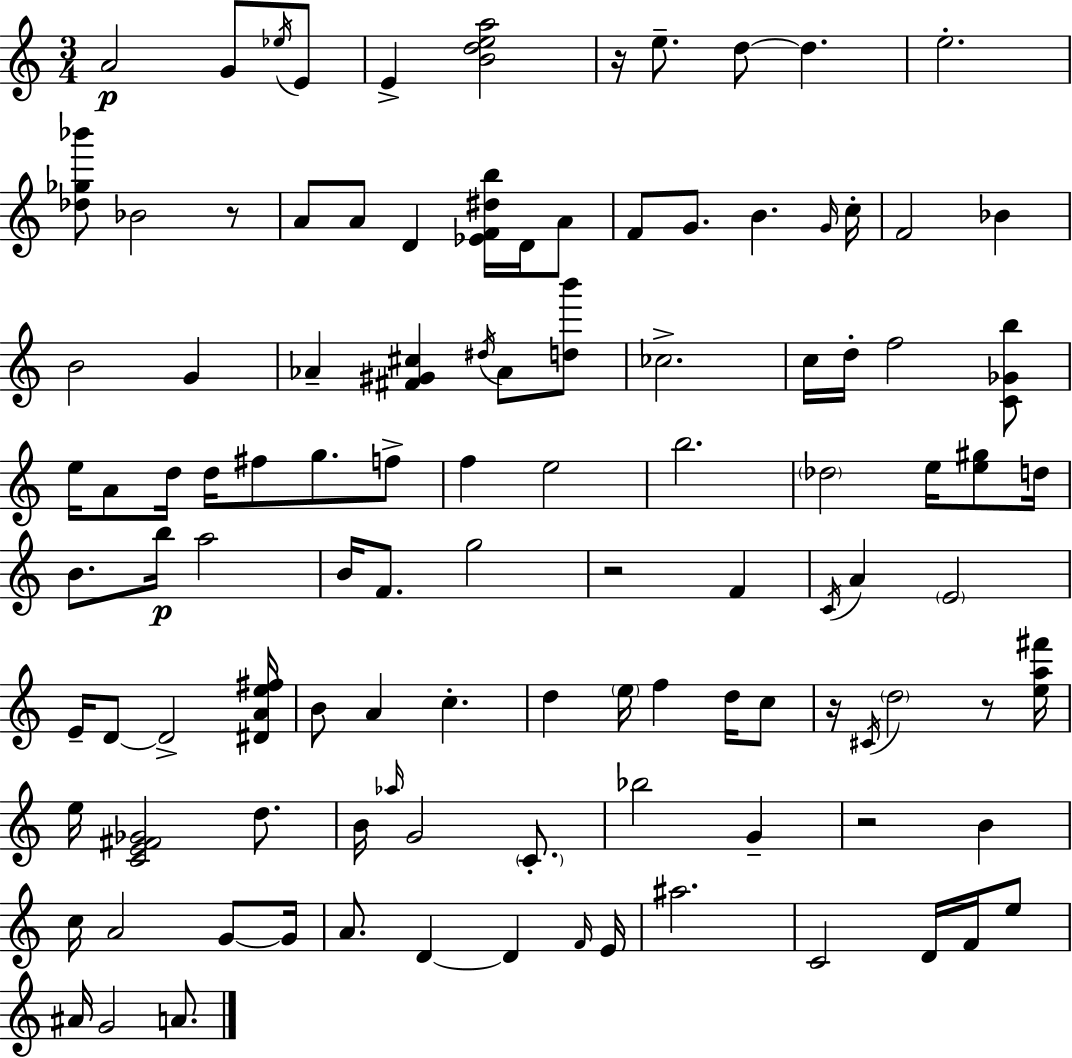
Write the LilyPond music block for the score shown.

{
  \clef treble
  \numericTimeSignature
  \time 3/4
  \key c \major
  a'2\p g'8 \acciaccatura { ees''16 } e'8 | e'4-> <b' d'' e'' a''>2 | r16 e''8.-- d''8~ d''4. | e''2.-. | \break <des'' ges'' bes'''>8 bes'2 r8 | a'8 a'8 d'4 <ees' f' dis'' b''>16 d'16 a'8 | f'8 g'8. b'4. \grace { g'16 } c''16-. | f'2 bes'4 | \break b'2 g'4 | aes'4-- <fis' gis' cis''>4 \acciaccatura { dis''16 } aes'8 <d'' b'''>8 | ces''2.-> | c''16 d''16-. f''2 <c' ges' b''>8 | \break e''16 a'8 d''16 d''16 fis''8 g''8. f''8-> | f''4 e''2 | b''2. | \parenthesize des''2 e''16 <e'' gis''>8 d''16 | \break b'8. b''16\p a''2 | b'16 f'8. g''2 | r2 f'4 | \acciaccatura { c'16 } a'4 \parenthesize e'2 | \break e'16-- d'8~ d'2-> <dis' a' e'' fis''>16 | b'8 a'4 c''4.-. | d''4 \parenthesize e''16 f''4 d''16 c''8 | r16 \acciaccatura { cis'16 } \parenthesize d''2 r8 <e'' a'' fis'''>16 | \break e''16 <c' e' fis' ges'>2 d''8. | b'16 \grace { aes''16 } g'2 \parenthesize c'8.-. | bes''2 g'4-- | r2 b'4 | \break c''16 a'2 g'8~ g'16 | a'8. d'4~ d'4 \grace { f'16 } e'16 | ais''2. | c'2 d'16 f'16 e''8 | \break ais'16 g'2 a'8. | \bar "|."
}